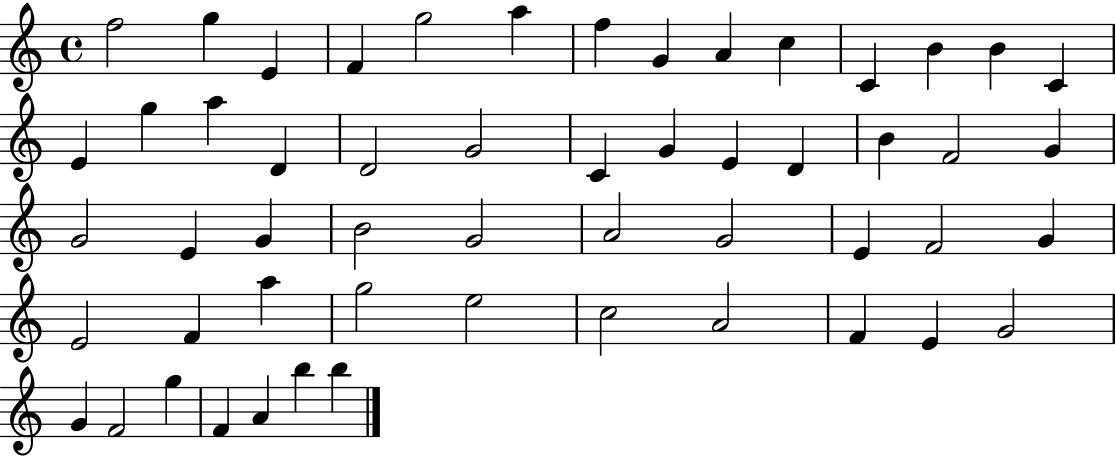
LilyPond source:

{
  \clef treble
  \time 4/4
  \defaultTimeSignature
  \key c \major
  f''2 g''4 e'4 | f'4 g''2 a''4 | f''4 g'4 a'4 c''4 | c'4 b'4 b'4 c'4 | \break e'4 g''4 a''4 d'4 | d'2 g'2 | c'4 g'4 e'4 d'4 | b'4 f'2 g'4 | \break g'2 e'4 g'4 | b'2 g'2 | a'2 g'2 | e'4 f'2 g'4 | \break e'2 f'4 a''4 | g''2 e''2 | c''2 a'2 | f'4 e'4 g'2 | \break g'4 f'2 g''4 | f'4 a'4 b''4 b''4 | \bar "|."
}